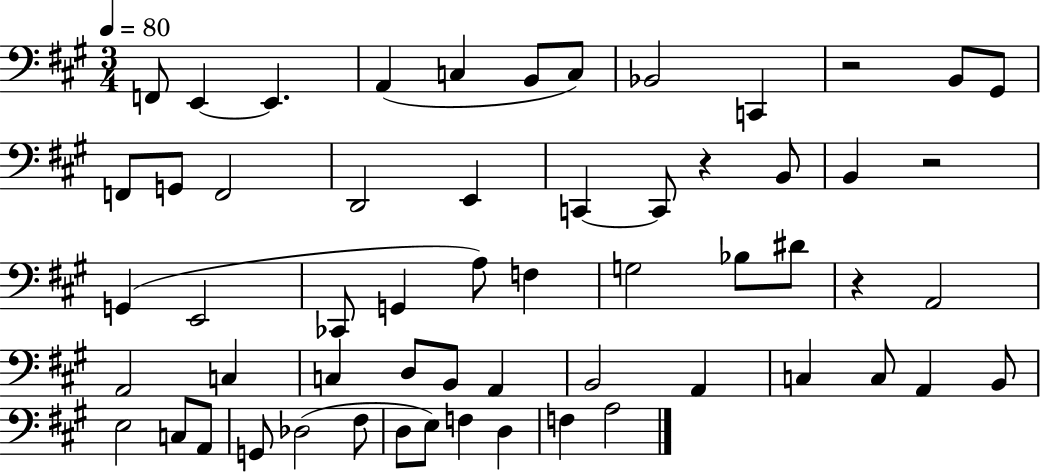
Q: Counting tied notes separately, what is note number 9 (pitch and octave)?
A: C2